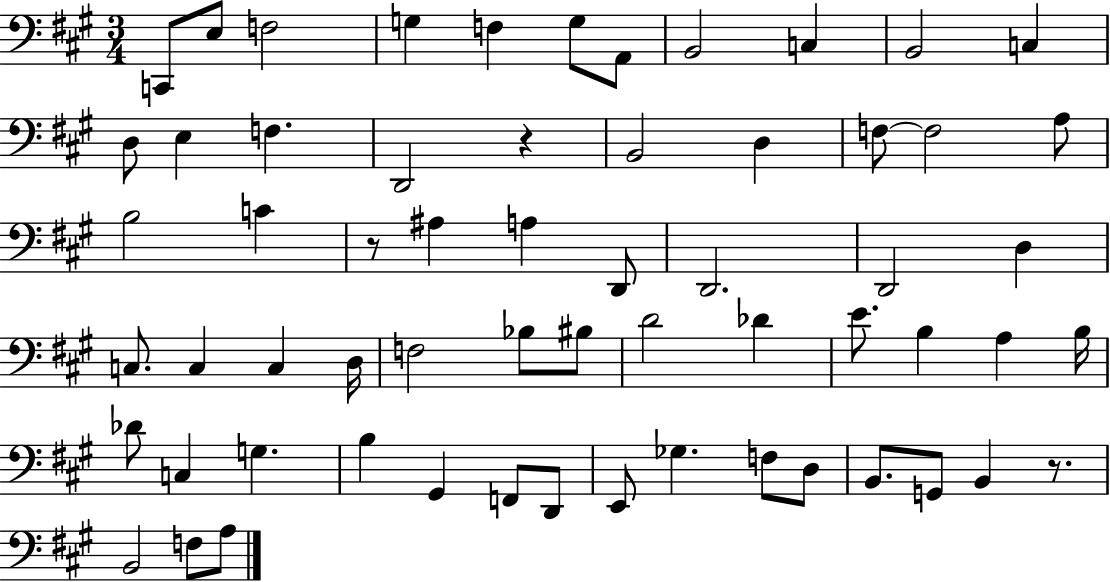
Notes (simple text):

C2/e E3/e F3/h G3/q F3/q G3/e A2/e B2/h C3/q B2/h C3/q D3/e E3/q F3/q. D2/h R/q B2/h D3/q F3/e F3/h A3/e B3/h C4/q R/e A#3/q A3/q D2/e D2/h. D2/h D3/q C3/e. C3/q C3/q D3/s F3/h Bb3/e B#3/e D4/h Db4/q E4/e. B3/q A3/q B3/s Db4/e C3/q G3/q. B3/q G#2/q F2/e D2/e E2/e Gb3/q. F3/e D3/e B2/e. G2/e B2/q R/e. B2/h F3/e A3/e